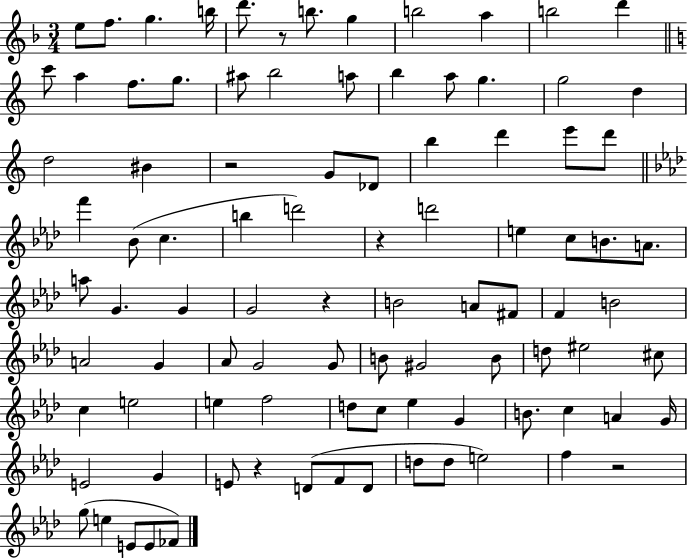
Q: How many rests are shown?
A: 6